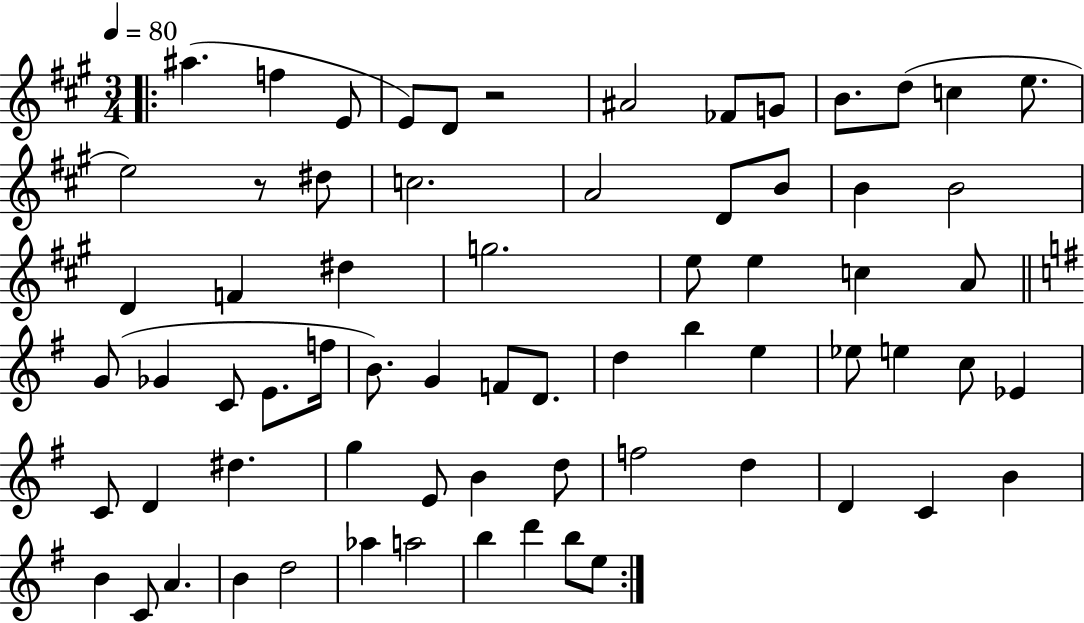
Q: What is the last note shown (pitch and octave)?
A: E5